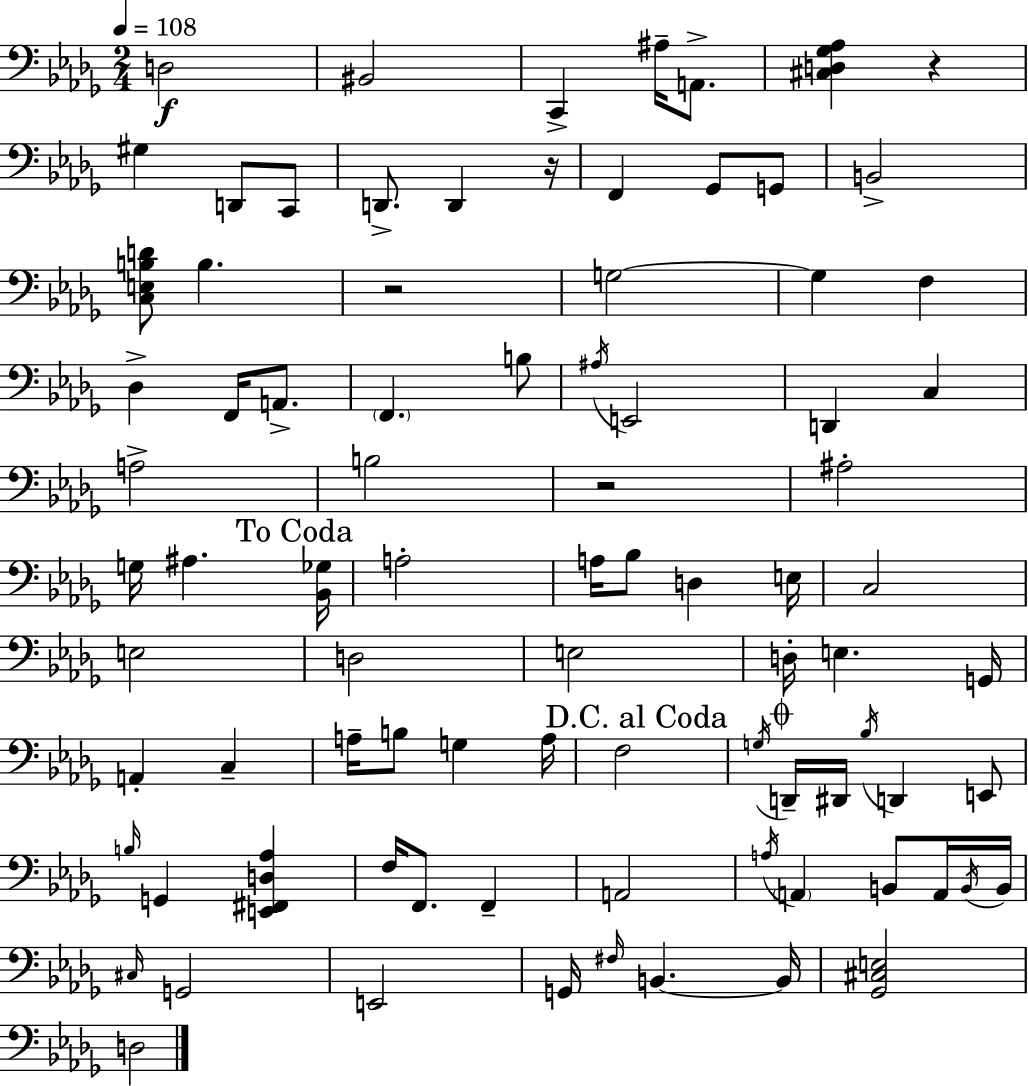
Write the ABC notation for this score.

X:1
T:
M:2/4
L:1/8
Q:1/4=108
K:Bbm clef=bass
!f!=D,4 | ^B,,4 | !accent!C,,2 !tenuto!^A,/2 !accent!=A,,3/2 | [^C,=D,G,A,]2 z2 |
^G,2 =D,, C,, | !accent!=D,,3/2 =D,,2 z/2 | F,,2 G,, =G,, | !accent!=B,,4 |
[C,=E,=B,=D] =B,3 | z4 | =G,4- | =G,2 F,2 |
!accent!D,2 F,,/2 !accent!=A,,3/2 | F,,3 =B, | {/^A,/2} =E,,4 | =D,,2 C,2 |
!accent!=A,4 | =B,4 | z4 | .^A,4 |
=G,/2 ^A,3 [B,,_G,]/2 "^To Coda"| .=A,4 | =A,/2 B, =D,2 =E,/2 | C,4 |
=E,4 | =D,4 | =E,4 | .=D,/2 =E,3 =G,,/2 |
.=A,,2 !tenuto!C,2 | !tenuto!=A,/2 =B, =G,2 =A,/2 | F,4 "^D.C. al Coda"| {/=G,/2} !coda!!tenuto!=D,,/2 ^D,,/2 {/B,/2} =D,,2 =E,, |
{=B,/2} =G,,2 [=E,,^F,,=D,A,]2 | F,/2 F,,3/2 !tenuto!F,,2 | =A,,4 | {/=A,/2} =A,,2 =B,, =A,,/2 {/=B,,/2} =B,,/2 |
{^C,/2} =G,,4 | =E,,4 | =G,,/2 {^F,/2} =B,,3- =B,,/2 | [G,,^C,=E,]4 |
=D,4 |]